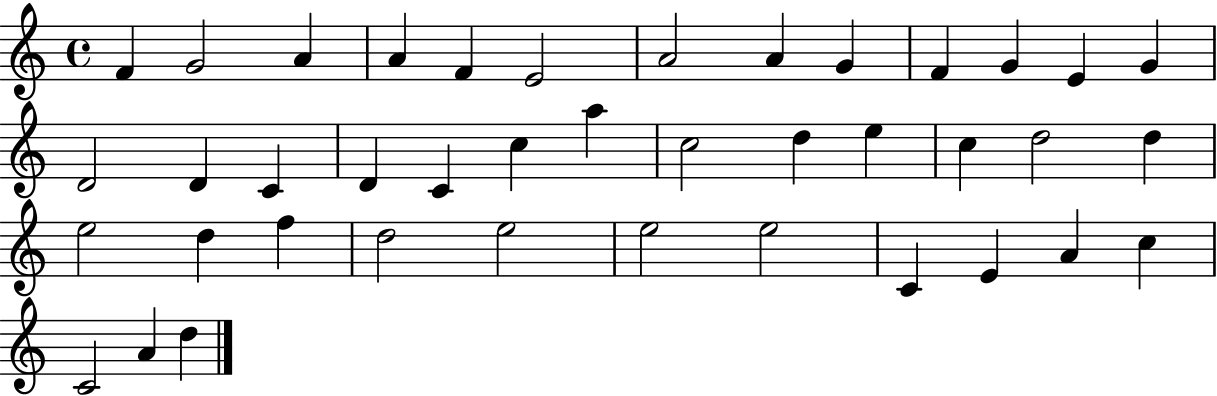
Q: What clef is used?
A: treble